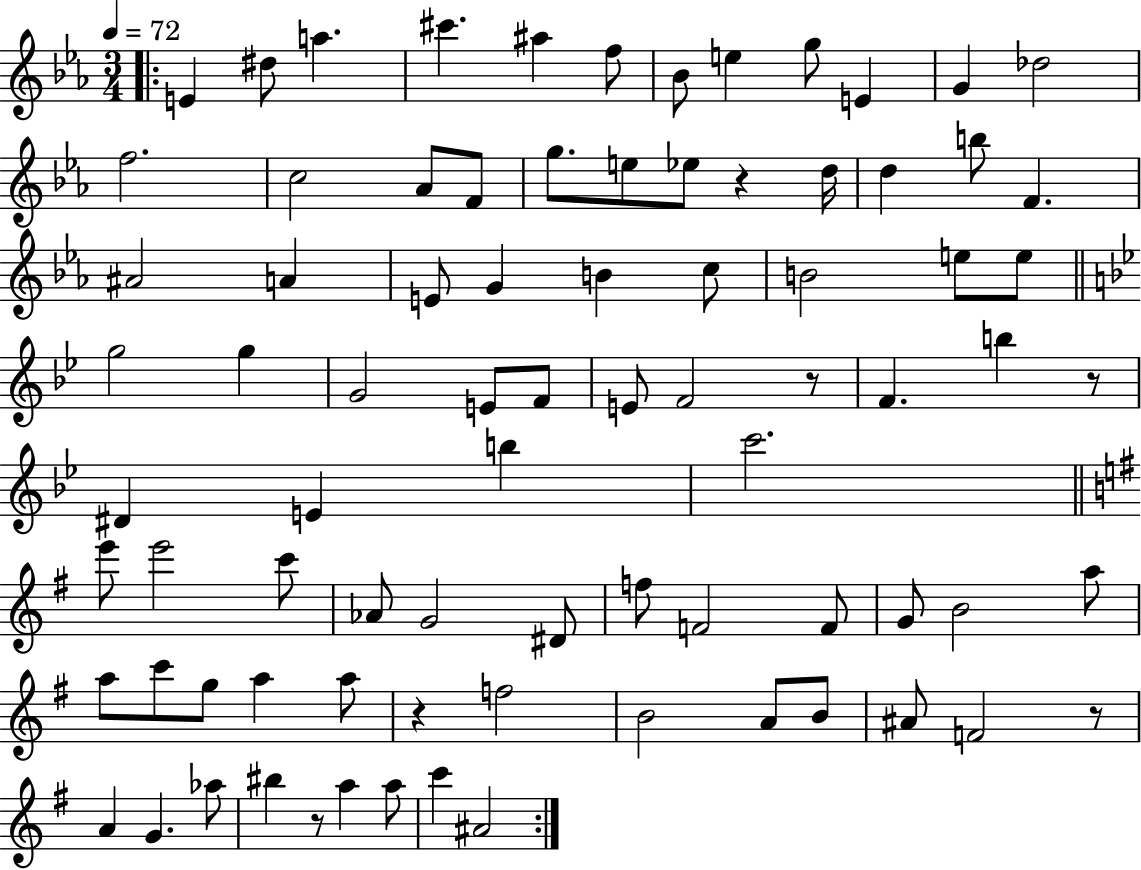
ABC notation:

X:1
T:
M:3/4
L:1/8
Q:1/4=72
K:Eb
|: =E2 ^d =a3 | ^c'3 ^a2 f | B =e2 g =E2 | G2 _d4 |
f6 | c4 A F | g3/2 =e _e z2 d/2 | d2 =b F3 |
^A4 =A2 | =E G2 =B2 c | =B4 =e =e ||
K:Bb
g4 g2 | G4 =E F | =E F4 z | F3 =b2 z |
^D2 =E2 =b2 | c'6 ||
K:Em
e' e'4 c' | _A G4 ^D | =f =F4 =F | G B4 a |
a c' g a2 a | z2 =f4 | B4 A B | ^A =F4 z |
A2 G3 _a | ^b2 z a2 a | c'2 ^A4 :|